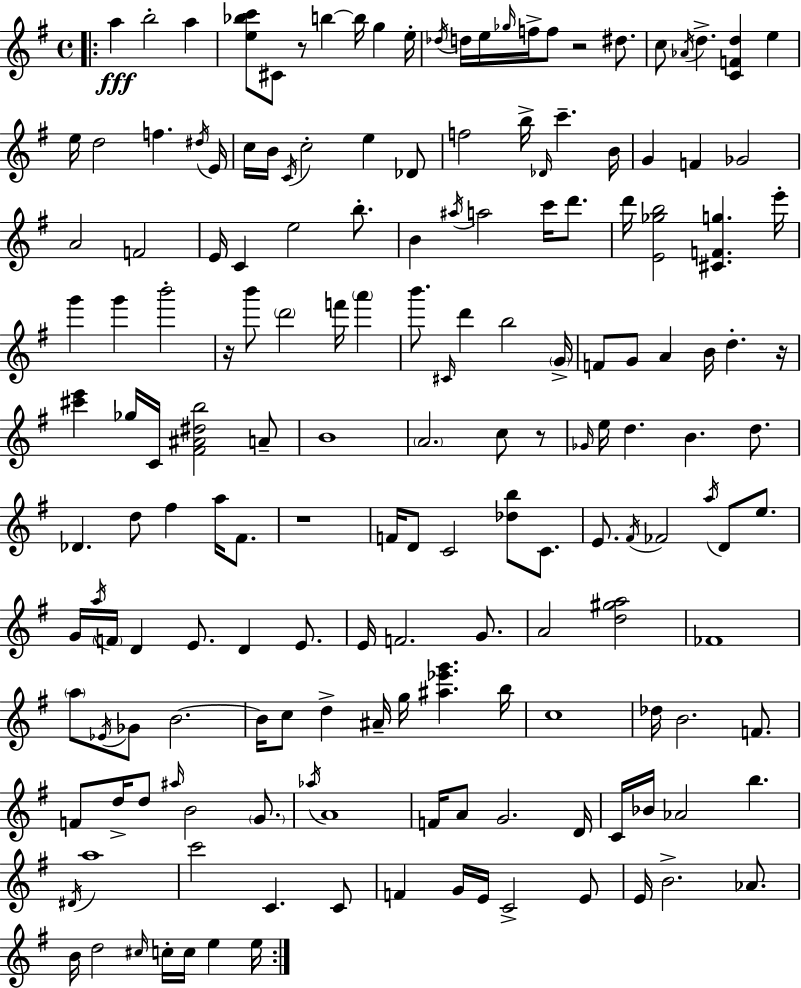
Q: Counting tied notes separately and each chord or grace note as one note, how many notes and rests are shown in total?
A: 171